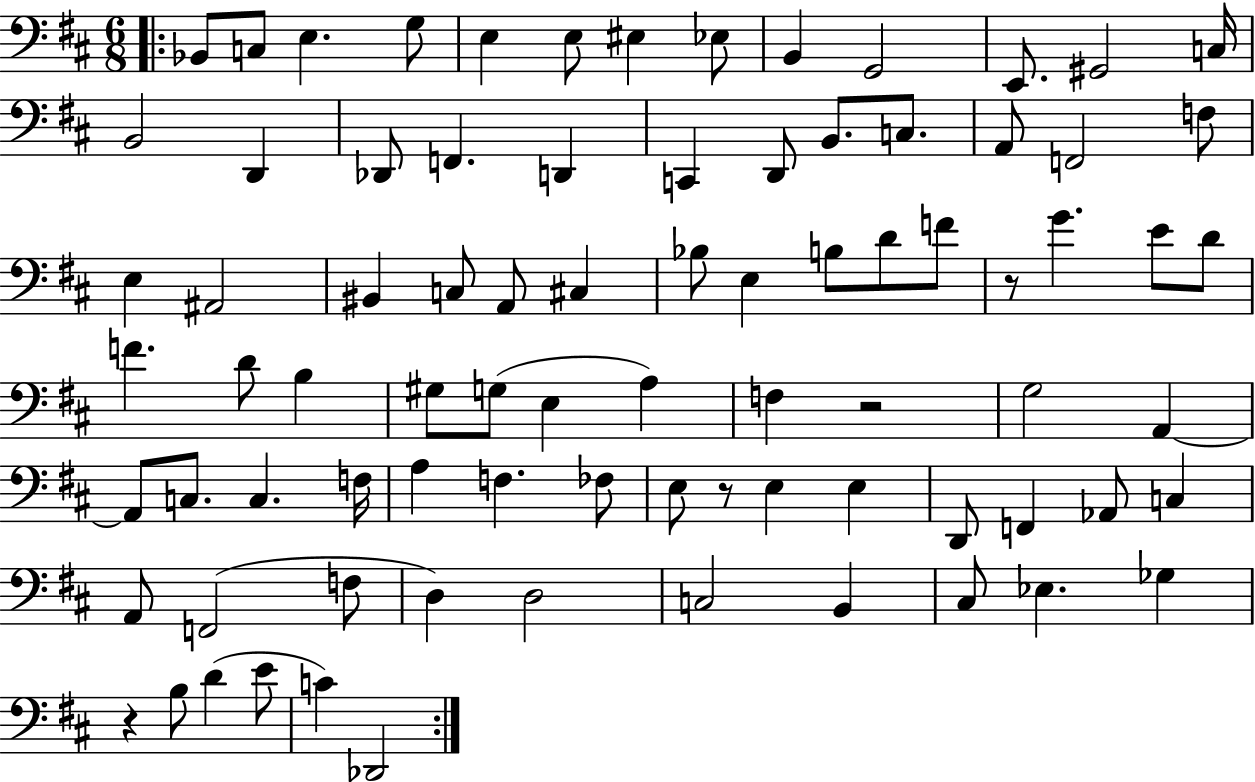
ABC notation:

X:1
T:
M:6/8
L:1/8
K:D clef=bass
|: _B,, =C, E,3 G, | E,2 E, ^E,2 _E, | B,,2 G,,4 | E,,3/2 ^G,,4 =C,/2 |
B,,4 D,,2 | _D,, =F,,3 =D,,2 | =C,,2 D,, B,,3/2 =C,3/2 | A,, =F,,4 =F, |
E,2 ^A,,4 | ^B,,2 =C, A,, ^C,2 | _B, E,2 =B, D =F | z G3 E D |
=F3 D B,2 | ^G, (=G, E,2 A,2) | =F,2 z4 | G,4 A,,2- |
A,, =C,3/2 =C,3 =F,/2 | A,2 =F,3 _F, | E, z E,2 E,2 | D,, =F,,2 _A,, =C,2 |
A,, (=F,,4 =F, | D,2) D,4 | =C,4 B,,2 | C, _E,3 _G,2 |
z2 B, (D2 E | =C2) _D,,4 :|